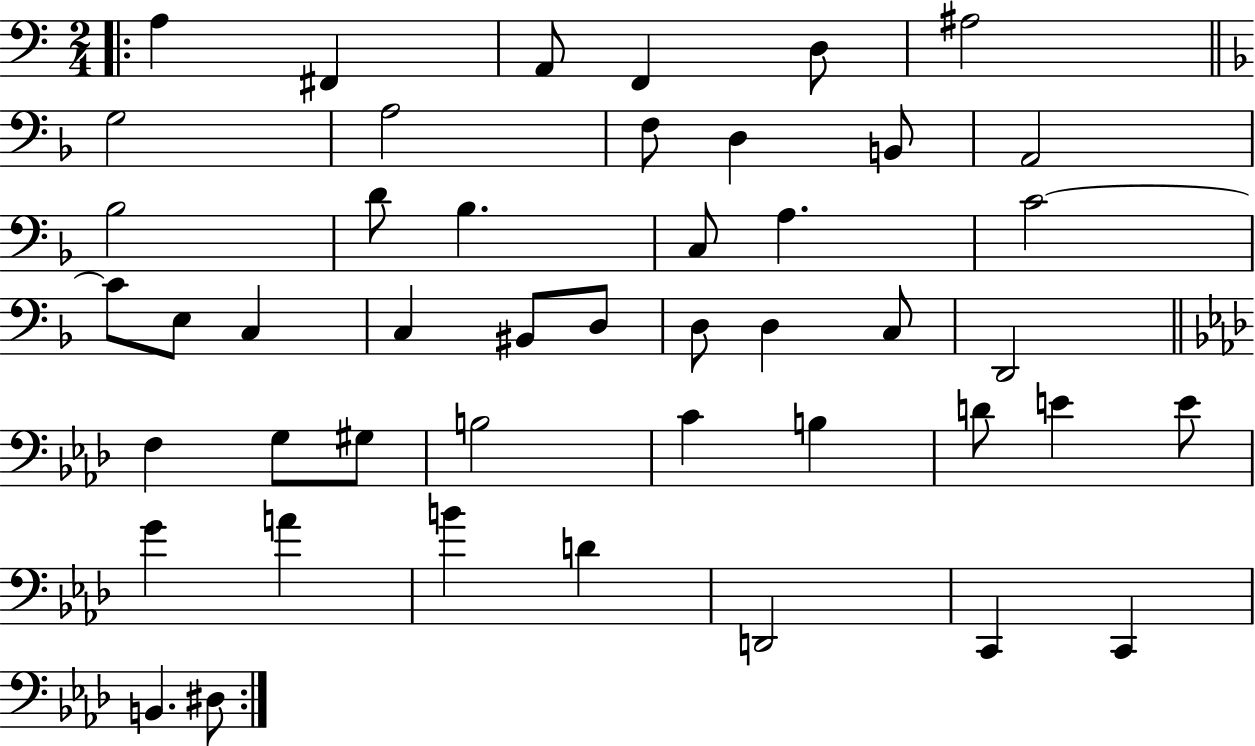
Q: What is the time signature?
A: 2/4